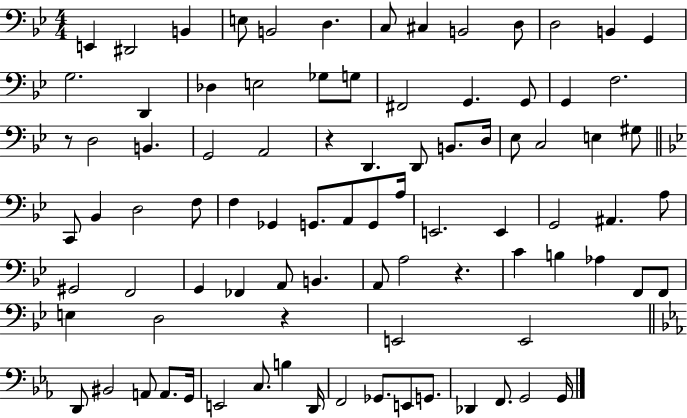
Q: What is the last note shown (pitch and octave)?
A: G2